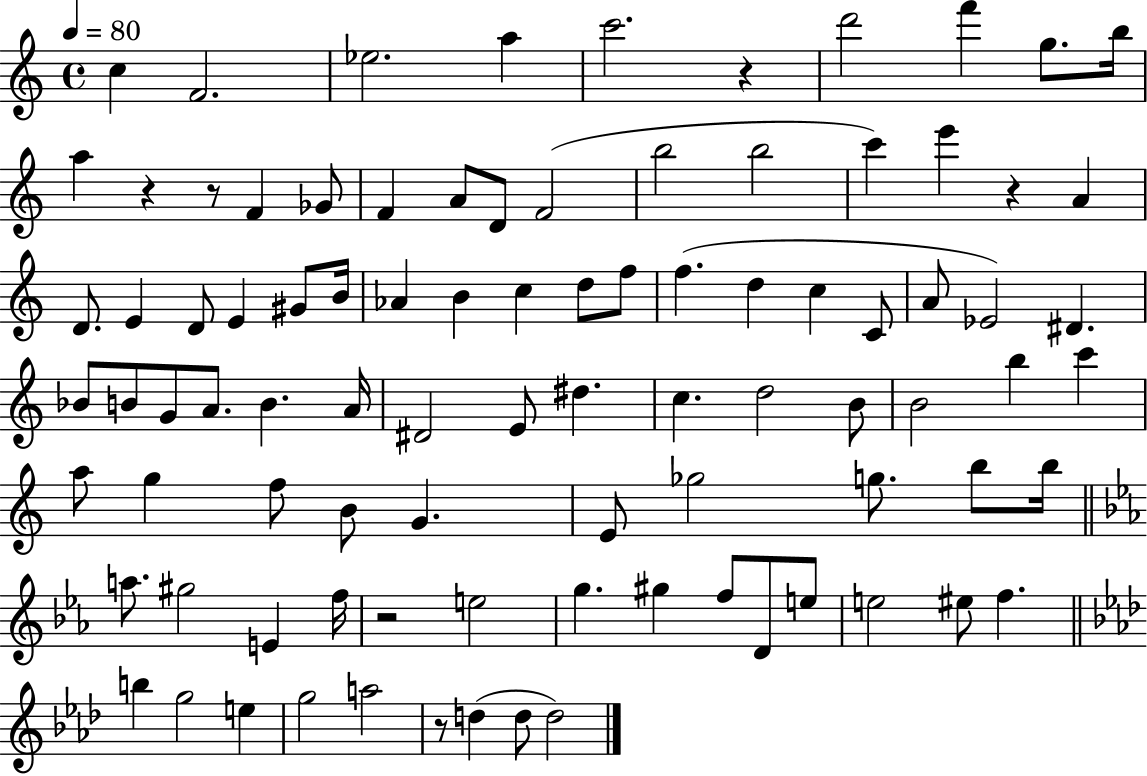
C5/q F4/h. Eb5/h. A5/q C6/h. R/q D6/h F6/q G5/e. B5/s A5/q R/q R/e F4/q Gb4/e F4/q A4/e D4/e F4/h B5/h B5/h C6/q E6/q R/q A4/q D4/e. E4/q D4/e E4/q G#4/e B4/s Ab4/q B4/q C5/q D5/e F5/e F5/q. D5/q C5/q C4/e A4/e Eb4/h D#4/q. Bb4/e B4/e G4/e A4/e. B4/q. A4/s D#4/h E4/e D#5/q. C5/q. D5/h B4/e B4/h B5/q C6/q A5/e G5/q F5/e B4/e G4/q. E4/e Gb5/h G5/e. B5/e B5/s A5/e. G#5/h E4/q F5/s R/h E5/h G5/q. G#5/q F5/e D4/e E5/e E5/h E#5/e F5/q. B5/q G5/h E5/q G5/h A5/h R/e D5/q D5/e D5/h